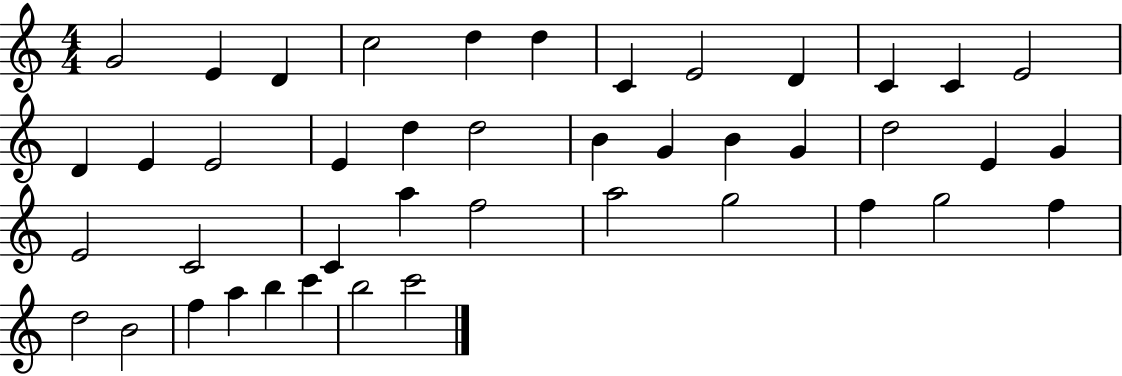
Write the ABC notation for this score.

X:1
T:
M:4/4
L:1/8
K:C
G4 E2 D2 | c4 d2 d2 | C2 E4 D2 | C2 C2 E4 |
D2 E2 E4 | E2 d2 d4 | B2 G2 B2 G2 | d4 E2 G2 |
E4 C4 | C2 a2 f4 | a4 g4 | f2 g4 f2 |
d4 B4 | f2 a2 b2 c'2 | b4 c'4 |]